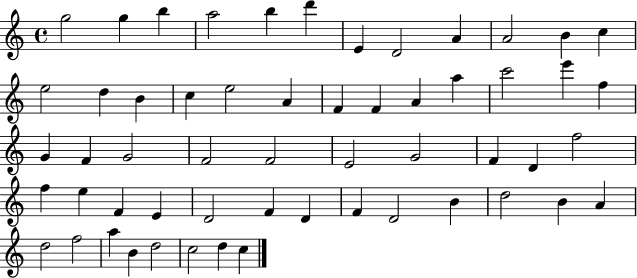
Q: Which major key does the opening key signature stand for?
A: C major